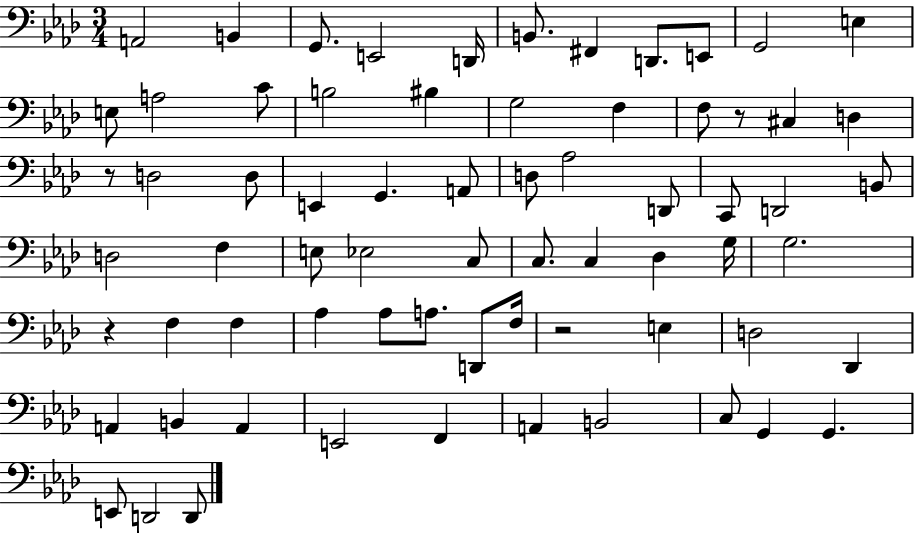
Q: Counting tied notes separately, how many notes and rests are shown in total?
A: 69